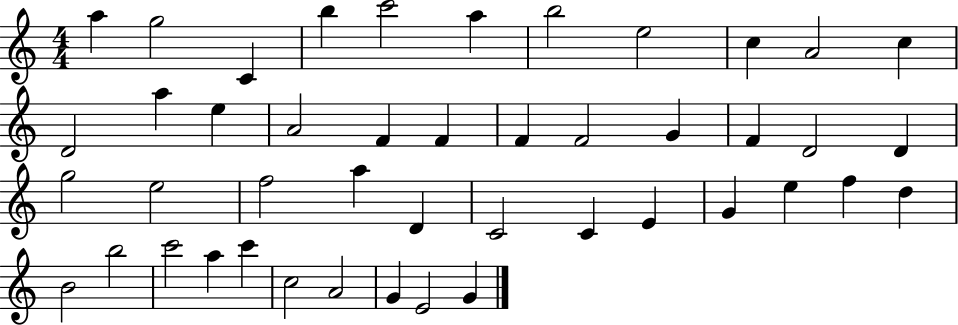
A5/q G5/h C4/q B5/q C6/h A5/q B5/h E5/h C5/q A4/h C5/q D4/h A5/q E5/q A4/h F4/q F4/q F4/q F4/h G4/q F4/q D4/h D4/q G5/h E5/h F5/h A5/q D4/q C4/h C4/q E4/q G4/q E5/q F5/q D5/q B4/h B5/h C6/h A5/q C6/q C5/h A4/h G4/q E4/h G4/q